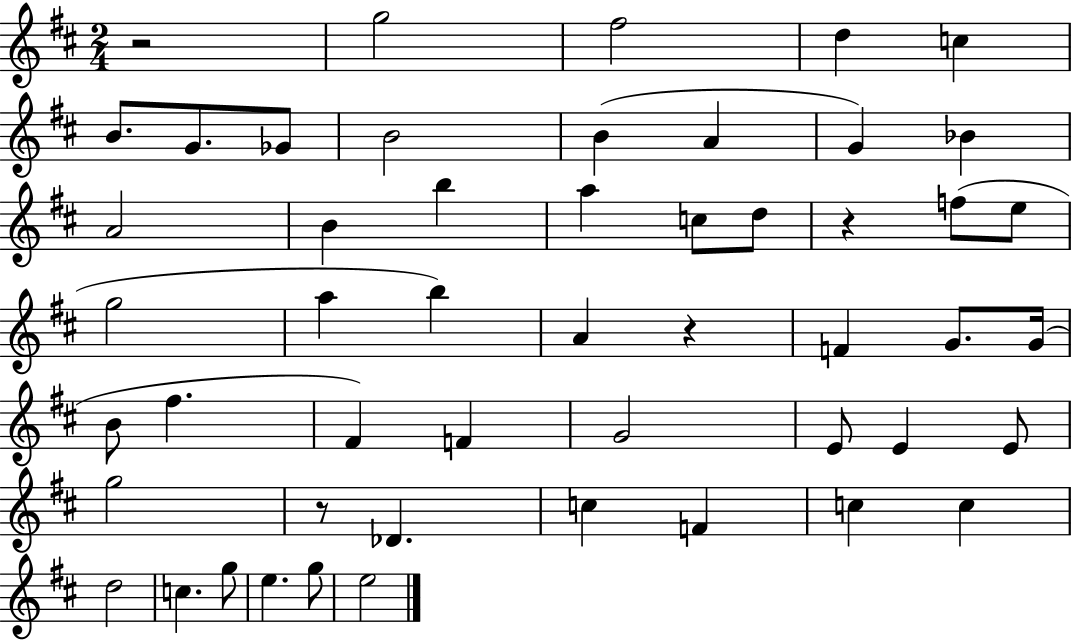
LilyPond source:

{
  \clef treble
  \numericTimeSignature
  \time 2/4
  \key d \major
  r2 | g''2 | fis''2 | d''4 c''4 | \break b'8. g'8. ges'8 | b'2 | b'4( a'4 | g'4) bes'4 | \break a'2 | b'4 b''4 | a''4 c''8 d''8 | r4 f''8( e''8 | \break g''2 | a''4 b''4) | a'4 r4 | f'4 g'8. g'16( | \break b'8 fis''4. | fis'4) f'4 | g'2 | e'8 e'4 e'8 | \break g''2 | r8 des'4. | c''4 f'4 | c''4 c''4 | \break d''2 | c''4. g''8 | e''4. g''8 | e''2 | \break \bar "|."
}